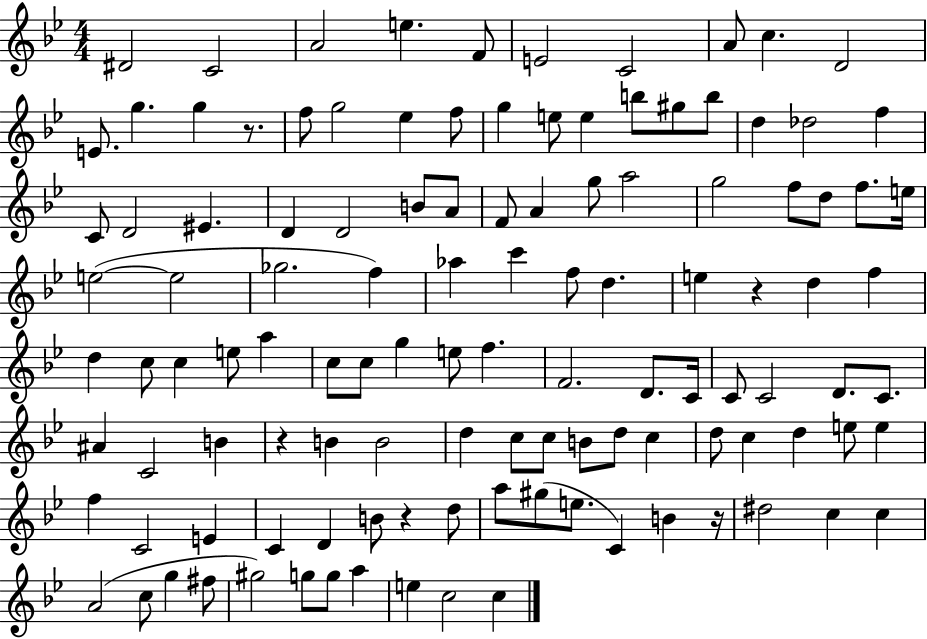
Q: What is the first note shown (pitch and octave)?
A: D#4